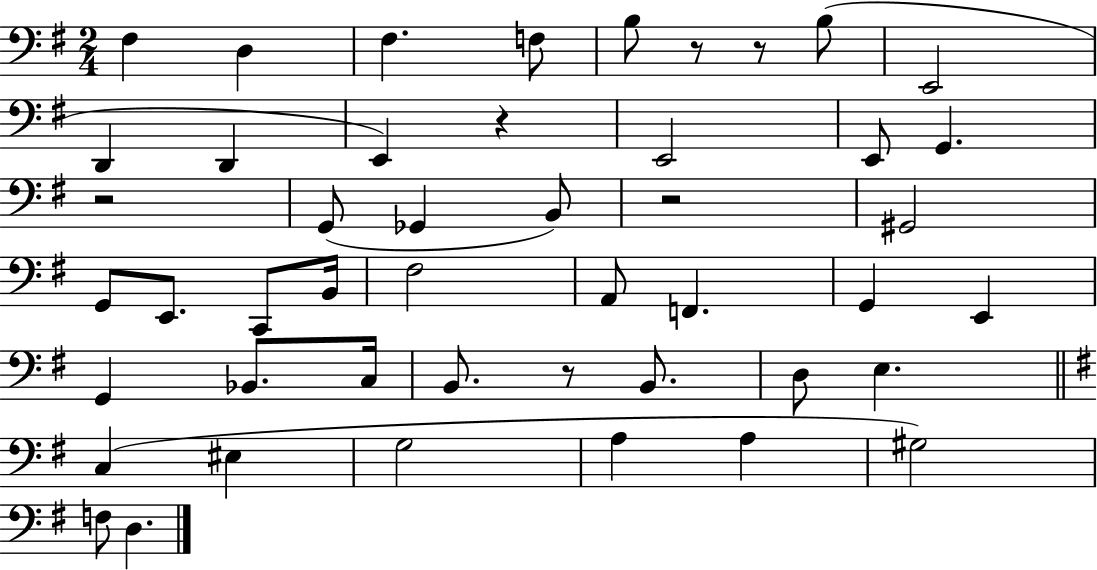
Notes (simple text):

F#3/q D3/q F#3/q. F3/e B3/e R/e R/e B3/e E2/h D2/q D2/q E2/q R/q E2/h E2/e G2/q. R/h G2/e Gb2/q B2/e R/h G#2/h G2/e E2/e. C2/e B2/s F#3/h A2/e F2/q. G2/q E2/q G2/q Bb2/e. C3/s B2/e. R/e B2/e. D3/e E3/q. C3/q E#3/q G3/h A3/q A3/q G#3/h F3/e D3/q.